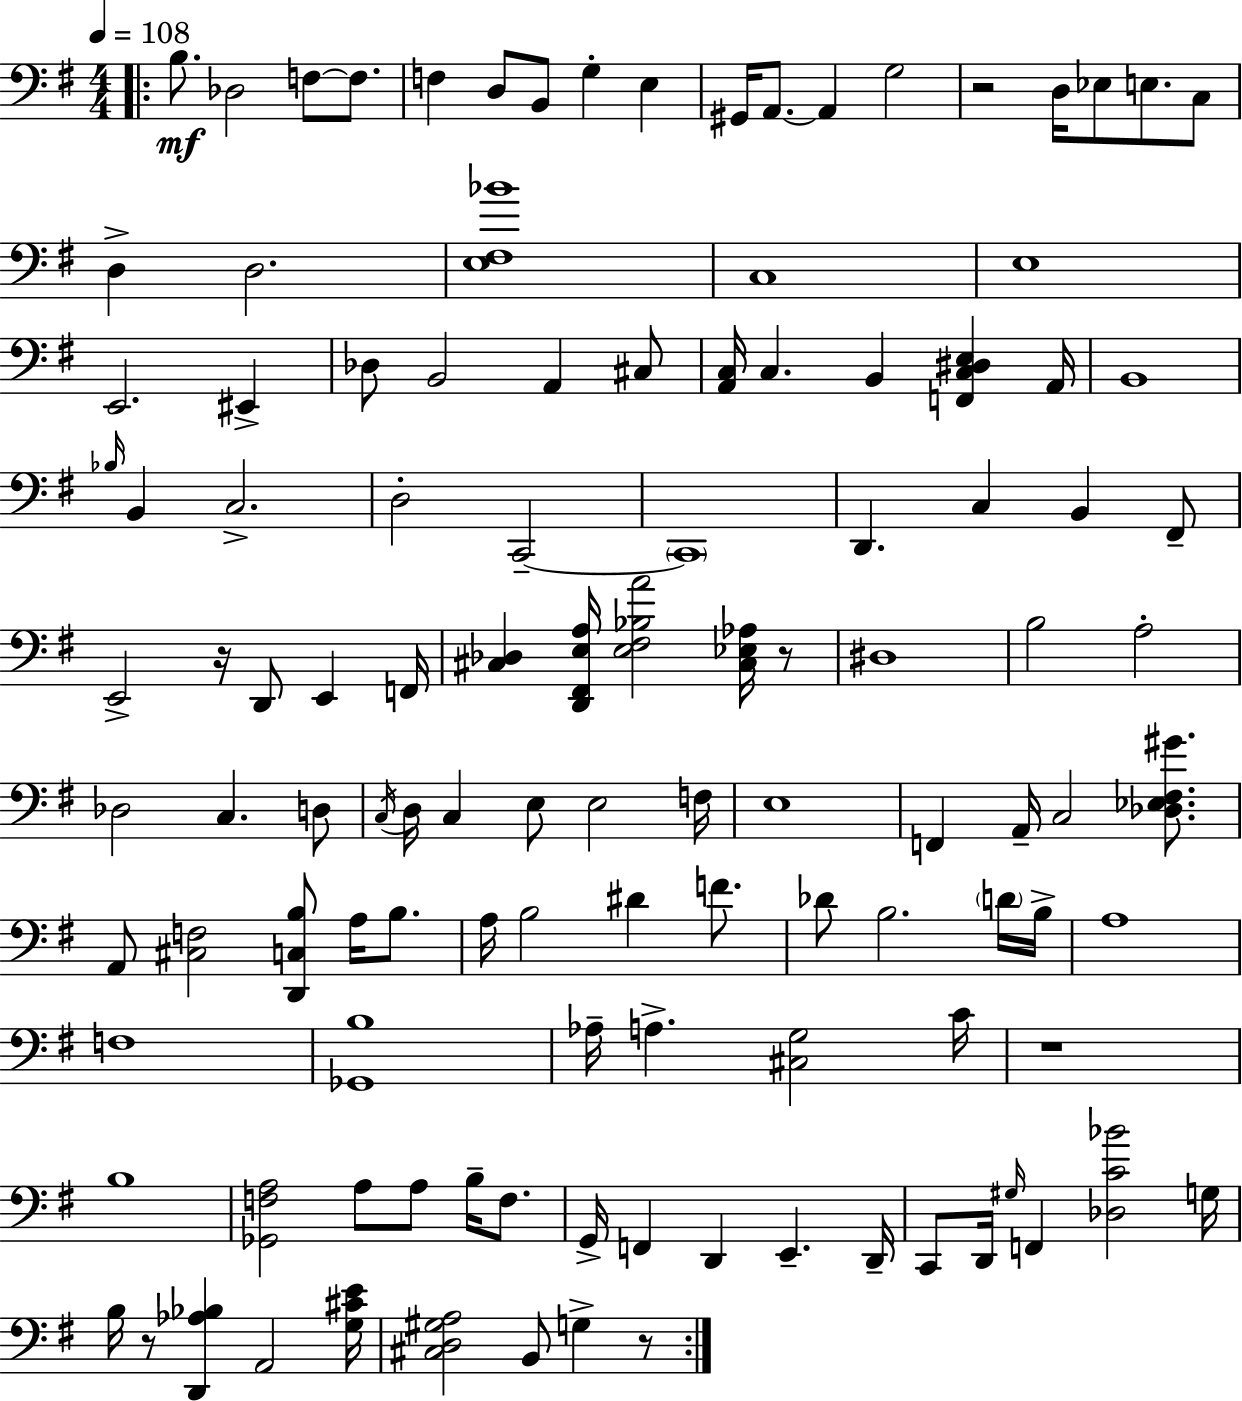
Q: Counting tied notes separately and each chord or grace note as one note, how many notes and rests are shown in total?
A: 119